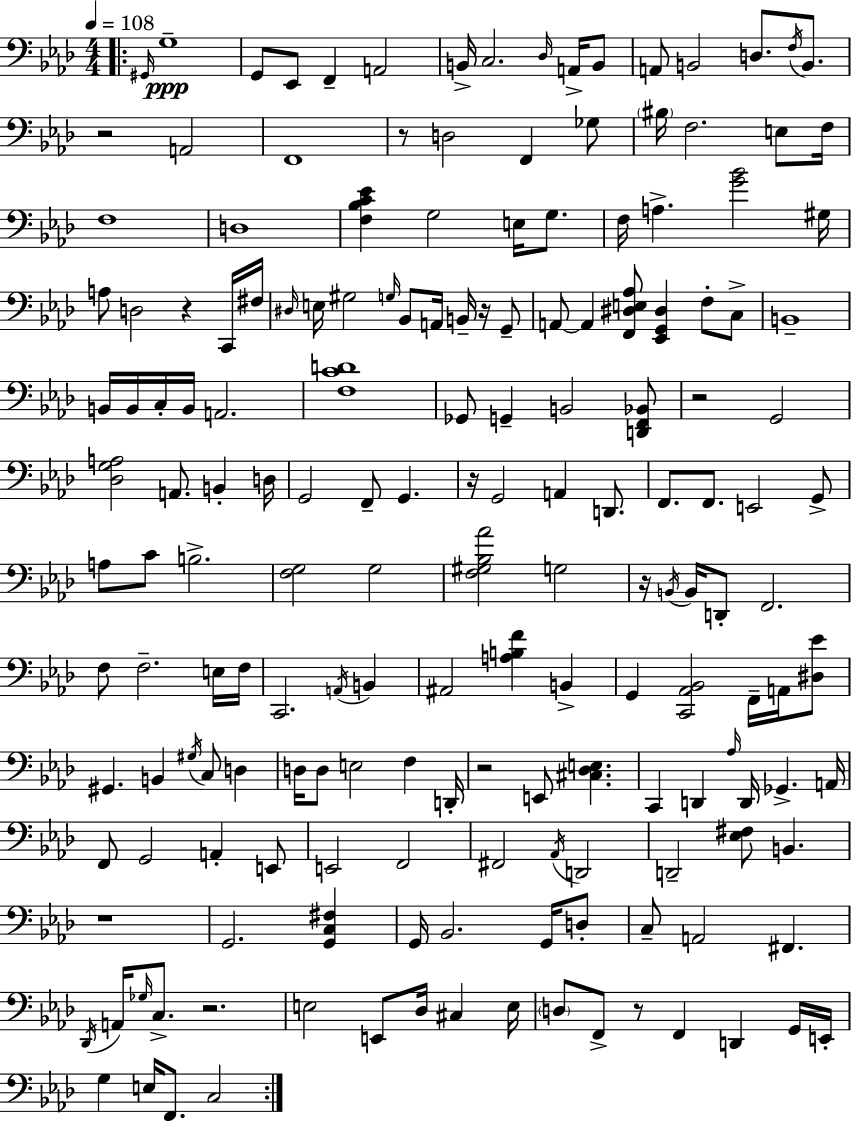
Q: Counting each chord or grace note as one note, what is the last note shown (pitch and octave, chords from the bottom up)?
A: C3